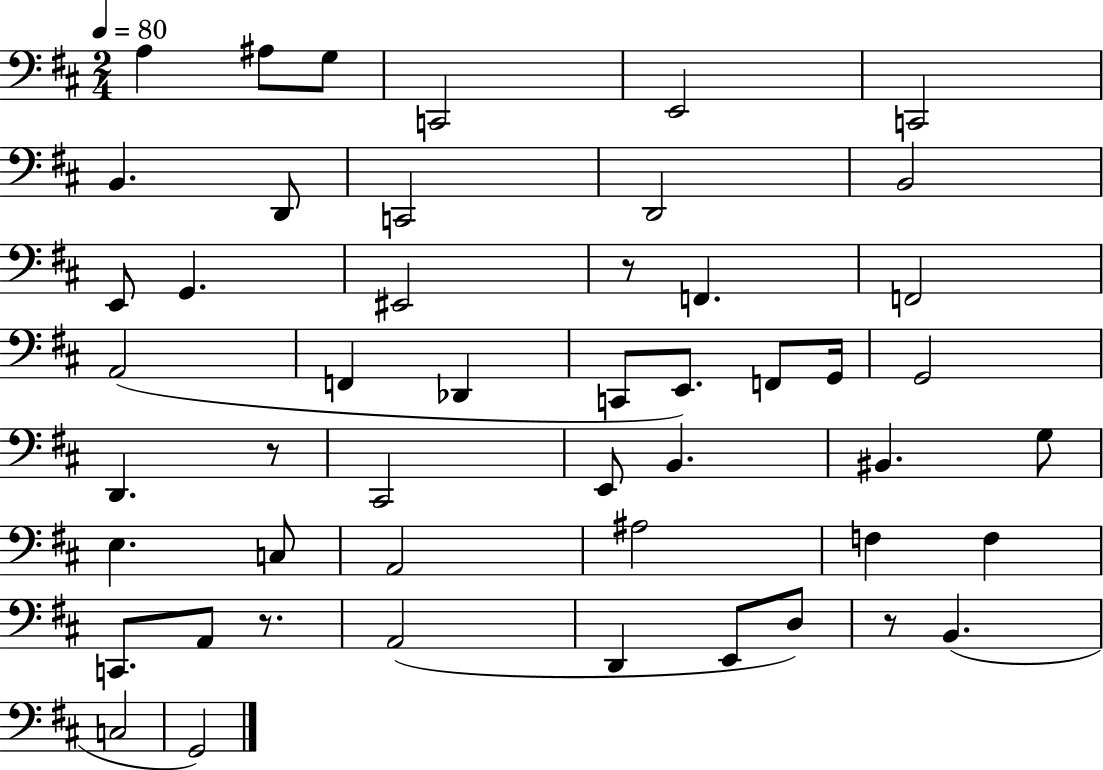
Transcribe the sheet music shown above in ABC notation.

X:1
T:
M:2/4
L:1/8
Q:1/4=80
K:D clef=bass
A,2 ^A, G, | =C,,4 | E,,4 | =C,,4 |
B,,3 D,, | =C,,4 | D,,4 | B,,4 |
E,, G,,3 | ^E,,4 | z =F,,3 | =F,,4 |
(A,,4 | =F,,2 _D,,2 | =C,, E,,3/2) =F,, G,,/2 | G,,4 |
D,,3 z | C,,4 | E,, B,,3 | ^B,,3 G, |
E,3 =C, | A,,4 | ^A,4 | =F,2 =F,2 |
=C,,3/2 A,, z3/2 | (A,,4 | D,,2 E,, D,) | z (B,,3 |
=C,4 | G,,4) |]